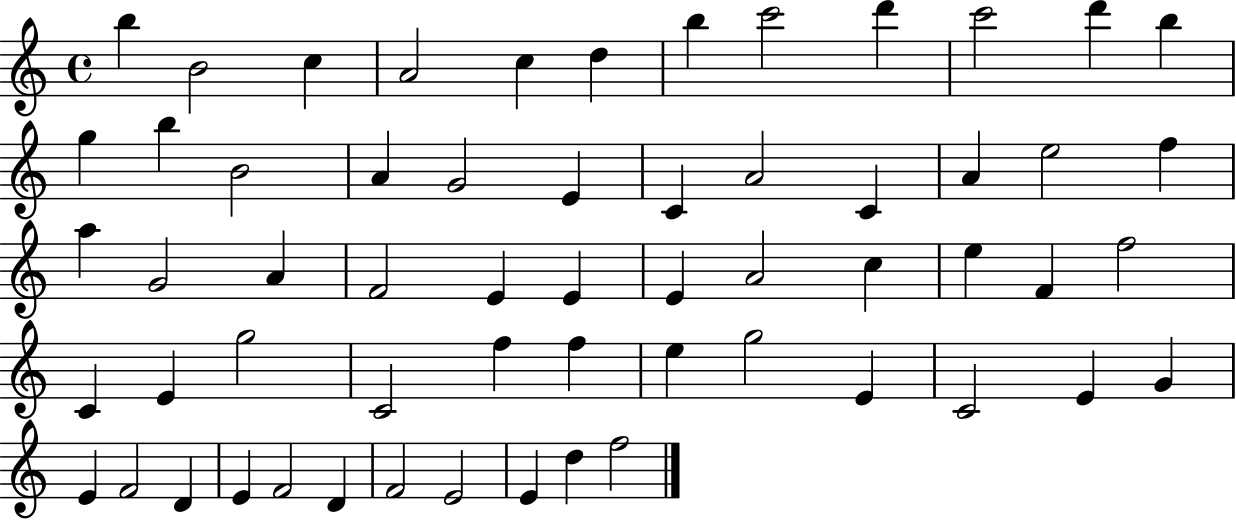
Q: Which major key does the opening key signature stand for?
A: C major